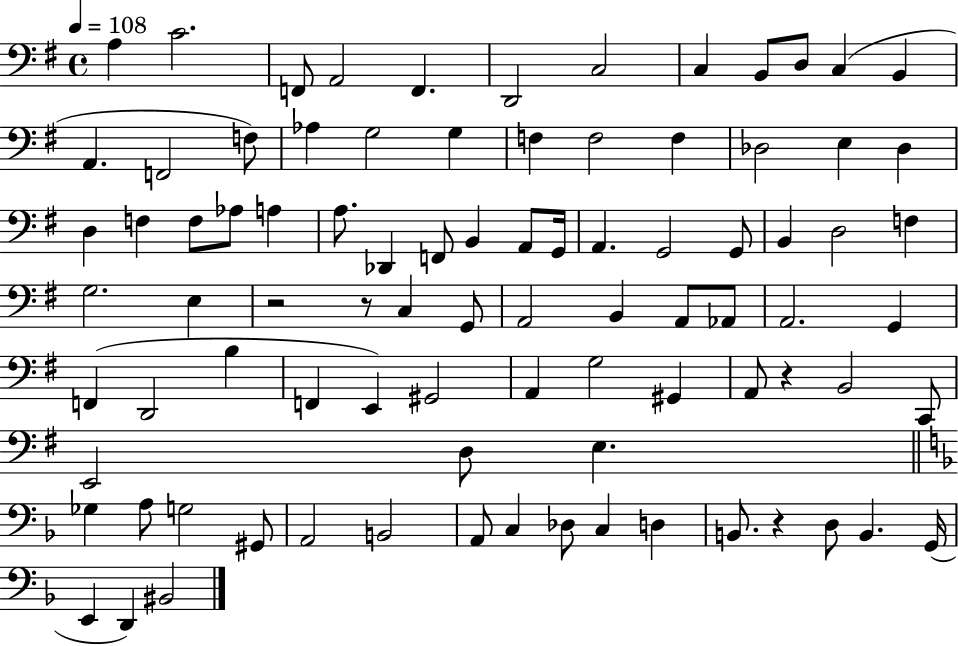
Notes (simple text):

A3/q C4/h. F2/e A2/h F2/q. D2/h C3/h C3/q B2/e D3/e C3/q B2/q A2/q. F2/h F3/e Ab3/q G3/h G3/q F3/q F3/h F3/q Db3/h E3/q Db3/q D3/q F3/q F3/e Ab3/e A3/q A3/e. Db2/q F2/e B2/q A2/e G2/s A2/q. G2/h G2/e B2/q D3/h F3/q G3/h. E3/q R/h R/e C3/q G2/e A2/h B2/q A2/e Ab2/e A2/h. G2/q F2/q D2/h B3/q F2/q E2/q G#2/h A2/q G3/h G#2/q A2/e R/q B2/h C2/e E2/h D3/e E3/q. Gb3/q A3/e G3/h G#2/e A2/h B2/h A2/e C3/q Db3/e C3/q D3/q B2/e. R/q D3/e B2/q. G2/s E2/q D2/q B#2/h